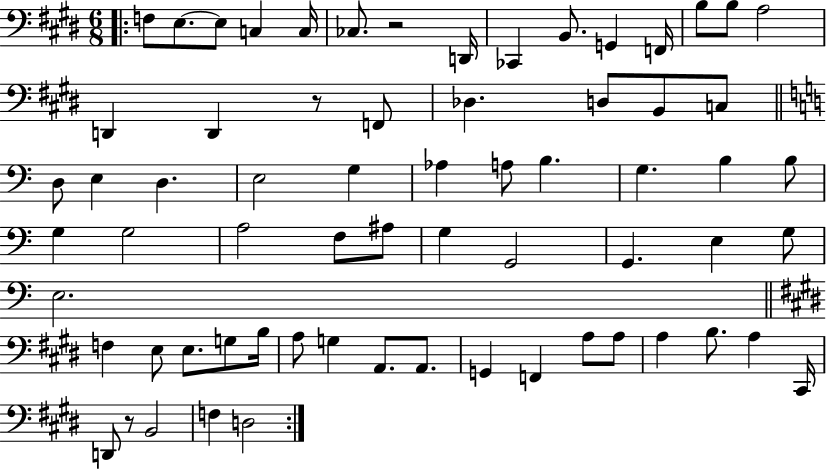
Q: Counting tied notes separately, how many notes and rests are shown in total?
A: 67